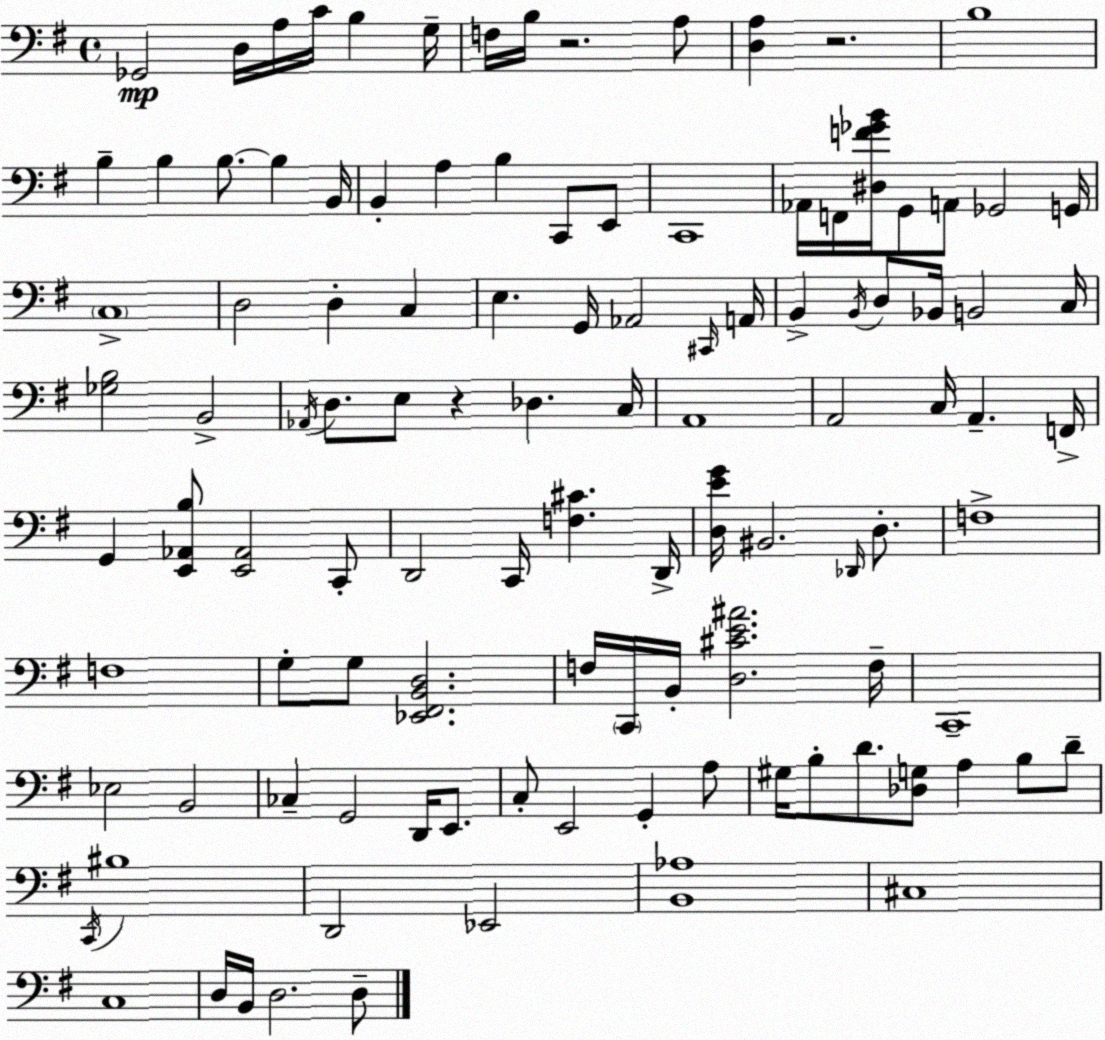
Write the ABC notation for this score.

X:1
T:
M:C
L:1/8
K:Em clef=bass
!mp!_G,,4 D,/2 A,/2 C/2 B,2 !tenuto!=G,/2 | =F,/2 B,/2 z6 A, | [D,A,]2 z6 | B,8 |
!tenuto!B,2 B,2 B,3/2- B,2 B,,/2 | .B,,2 A,2 B,2 C,, E,, | C,,8 | _A,,/2 =F,,/2 [^D,=F_GB]/2 =G,, =A,, _G,,4 =G,,/2 |
!accent!C,8 | D,4 .D,2 C,2 | E,3 G,,/2 _A,,4 {^C,,/2} =A,,/2 | !accent!B,,2 {/B,,/2} D, _B,,/2 =B,,4 C,/2 |
[_G,B,]4 !accent!B,,4 | {/_A,,/2} D,3/2 E, z2 _D,3 C,/2 | A,,8 | A,,4 C,/2 !tenuto!A,,3 !accent!=F,,/2 |
G,,2 [E,,_A,,B,] [E,,_A,,]4 .C,, | D,,4 C,,/2 [=F,^C]3 !accent!D,,/2 | [D,EG]/2 ^B,,6 {_D,,/2} .=D,3/2 | !accent!=F,8 |
=F,8 | .G, G, [_E,,F,,B,,D,]6 | =F,/2 C,,/2 .B,,/2 [D,^CE^A]6 !tenuto!=F,/2 | !tenuto!C,,8 |
_E,4 B,,4 | !tenuto!_C,2 G,,4 D,,/2 E,,3/2 | .C, E,,4 .G,,2 A, | ^G,/2 .B, D3/2 [_D,=G,] A,2 B, !tenuto!=D |
{/C,,/2} ^B,8 | D,,4 _E,,4 | [B,,_A,]8 | ^C,8 |
C,8 | D,/2 B,,/2 D,6 !tenuto!D, |]